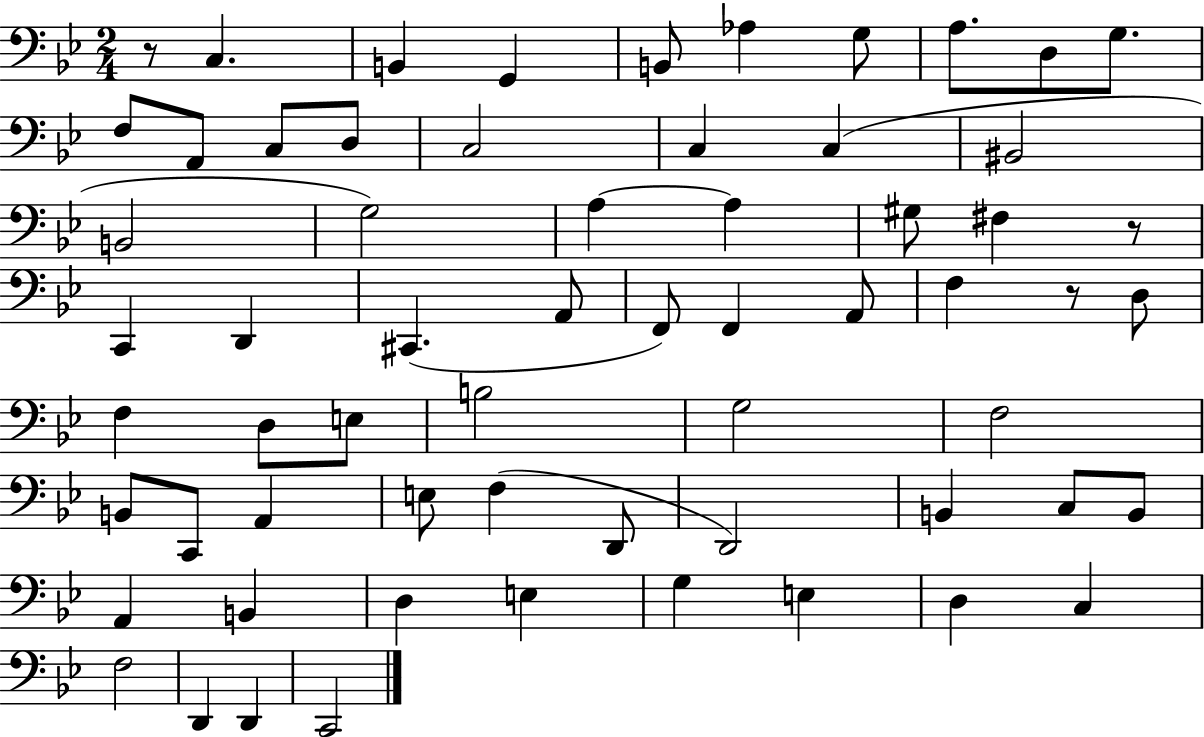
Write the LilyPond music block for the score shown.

{
  \clef bass
  \numericTimeSignature
  \time 2/4
  \key bes \major
  r8 c4. | b,4 g,4 | b,8 aes4 g8 | a8. d8 g8. | \break f8 a,8 c8 d8 | c2 | c4 c4( | bis,2 | \break b,2 | g2) | a4~ a4 | gis8 fis4 r8 | \break c,4 d,4 | cis,4.( a,8 | f,8) f,4 a,8 | f4 r8 d8 | \break f4 d8 e8 | b2 | g2 | f2 | \break b,8 c,8 a,4 | e8 f4( d,8 | d,2) | b,4 c8 b,8 | \break a,4 b,4 | d4 e4 | g4 e4 | d4 c4 | \break f2 | d,4 d,4 | c,2 | \bar "|."
}